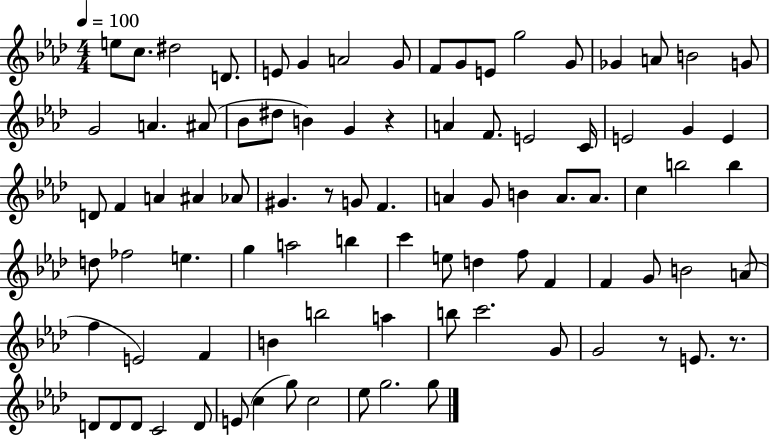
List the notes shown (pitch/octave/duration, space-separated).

E5/e C5/e. D#5/h D4/e. E4/e G4/q A4/h G4/e F4/e G4/e E4/e G5/h G4/e Gb4/q A4/e B4/h G4/e G4/h A4/q. A#4/e Bb4/e D#5/e B4/q G4/q R/q A4/q F4/e. E4/h C4/s E4/h G4/q E4/q D4/e F4/q A4/q A#4/q Ab4/e G#4/q. R/e G4/e F4/q. A4/q G4/e B4/q A4/e. A4/e. C5/q B5/h B5/q D5/e Fb5/h E5/q. G5/q A5/h B5/q C6/q E5/e D5/q F5/e F4/q F4/q G4/e B4/h A4/e F5/q E4/h F4/q B4/q B5/h A5/q B5/e C6/h. G4/e G4/h R/e E4/e. R/e. D4/e D4/e D4/e C4/h D4/e E4/e C5/q G5/e C5/h Eb5/e G5/h. G5/e